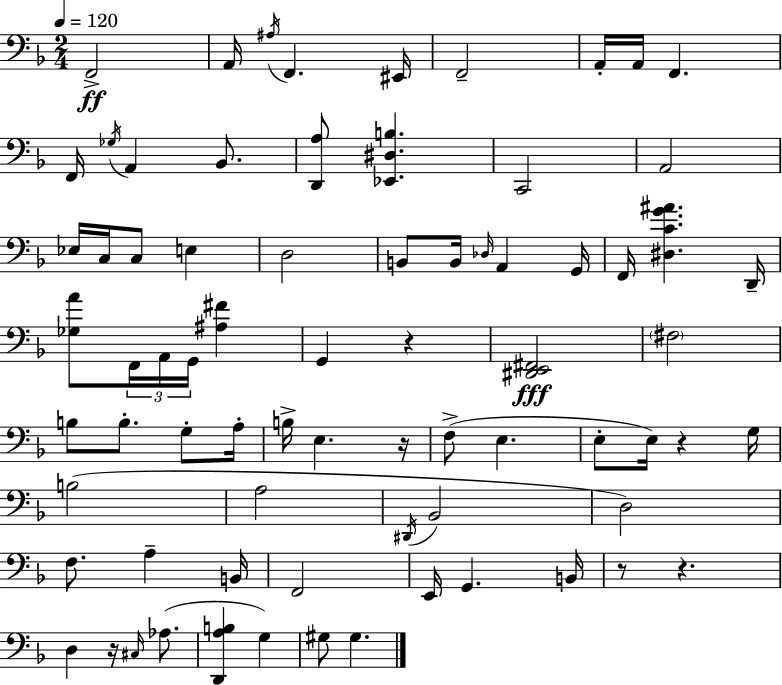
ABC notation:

X:1
T:
M:2/4
L:1/8
Q:1/4=120
K:Dm clef=bass
!ff!!accent!F,,4 | A,,/2 {/^A,/2} F,,3 ^E,,/2 | !tenuto!F,,4 | .A,,/2 A,,/2 F,,3 |
F,,/2 {/_G,/2} A,,2 B,,3/2 | [D,,A,] [_E,,^D,=B,]3 | C,,4 | A,,4 |
_E,/2 C,/2 C, =E,2 | D,4 | =B,, =B,,/2 {_D,/2} A,,2 G,,/2 | F,,/2 [^D,CG^A]3 !tenuto!=D,,/2 |
[_G,A] (3F,,/2 A,,/2 =G,,/2 [^A,^F]2 | G,,2 z2 | !fff![^D,,E,,^F,,]4 | ^F,4 |
=B, .=B,3/2 .G, .A,/2 | !accent!=B,/2 E,3 z/2 | (!accent!F, E,3 | .E, E,/2) z2 G,/2 |
(=B,4 | A,4 | {/^D,,/2} B,,4 | D,4) |
F,3/2 !tenuto!A,2 =B,,/2 | F,,4 | E,,/2 G,,3 =B,,/2 | z z3 |
D,2 z/2 {^C,/2} (_A,3/2 | [D,,A,=B,]2 G,2) | ^G, ^G,3 |]